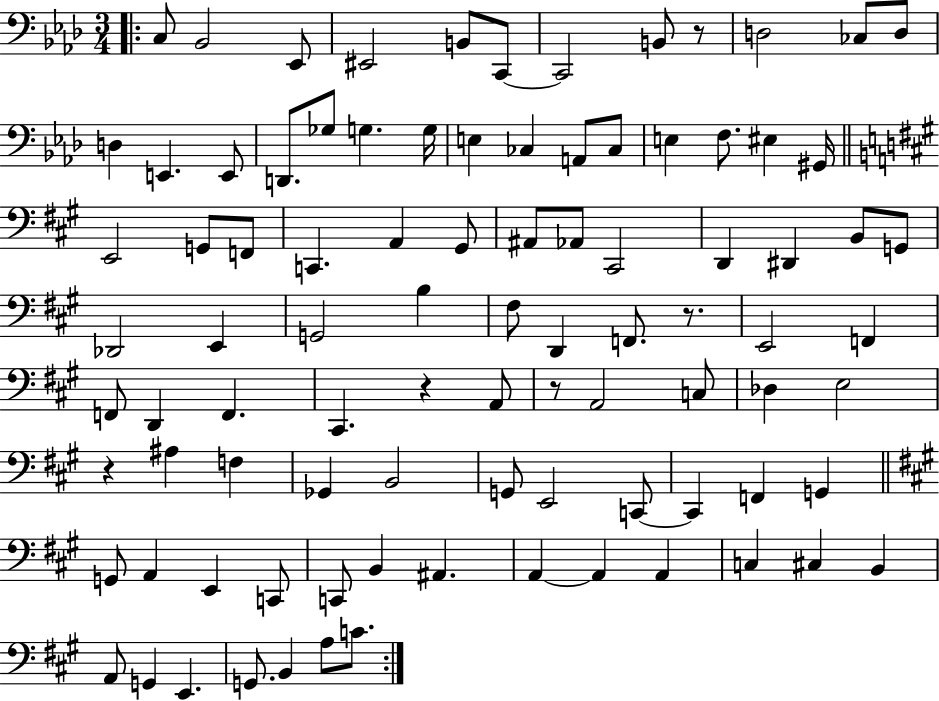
{
  \clef bass
  \numericTimeSignature
  \time 3/4
  \key aes \major
  \repeat volta 2 { \bar ".|:" c8 bes,2 ees,8 | eis,2 b,8 c,8~ | c,2 b,8 r8 | d2 ces8 d8 | \break d4 e,4. e,8 | d,8. ges8 g4. g16 | e4 ces4 a,8 ces8 | e4 f8. eis4 gis,16 | \break \bar "||" \break \key a \major e,2 g,8 f,8 | c,4. a,4 gis,8 | ais,8 aes,8 cis,2 | d,4 dis,4 b,8 g,8 | \break des,2 e,4 | g,2 b4 | fis8 d,4 f,8. r8. | e,2 f,4 | \break f,8 d,4 f,4. | cis,4. r4 a,8 | r8 a,2 c8 | des4 e2 | \break r4 ais4 f4 | ges,4 b,2 | g,8 e,2 c,8~ | c,4 f,4 g,4 | \break \bar "||" \break \key a \major g,8 a,4 e,4 c,8 | c,8 b,4 ais,4. | a,4~ a,4 a,4 | c4 cis4 b,4 | \break a,8 g,4 e,4. | g,8. b,4 a8 c'8. | }
}